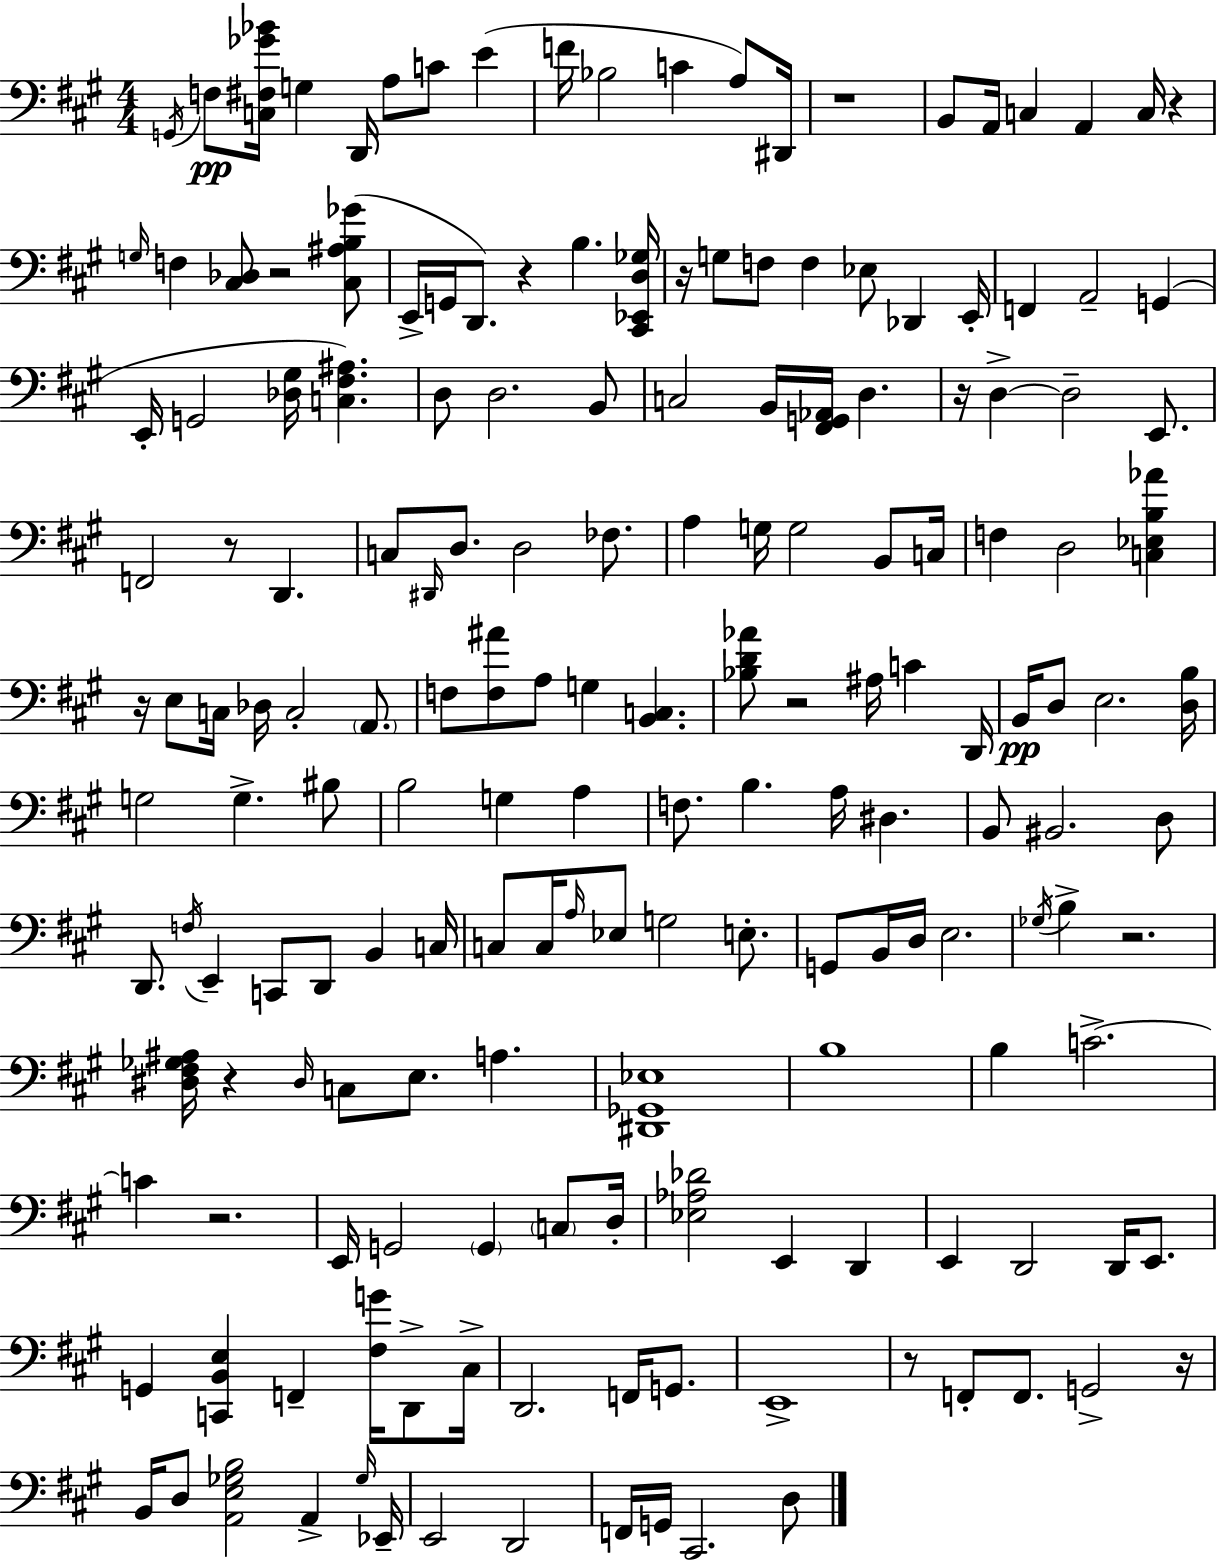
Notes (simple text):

{G2/s} F3/e [C3,F#3,Gb4,Bb4]/s G3/q D2/s A3/e C4/e E4/q F4/s Bb3/h C4/q A3/e D#2/s R/w B2/e A2/s C3/q A2/q C3/s R/q {G3/s} F3/q [C#3,Db3]/e R/h [C#3,A#3,B3,Gb4]/e E2/s G2/s D2/e. R/q B3/q. [C#2,Eb2,D3,Gb3]/s R/s G3/e F3/e F3/q Eb3/e Db2/q E2/s F2/q A2/h G2/q E2/s G2/h [Db3,G#3]/s [C3,F#3,A#3]/q. D3/e D3/h. B2/e C3/h B2/s [F#2,G2,Ab2]/s D3/q. R/s D3/q D3/h E2/e. F2/h R/e D2/q. C3/e {D#2/s} D3/e. D3/h Fb3/e. A3/q G3/s G3/h B2/e C3/s F3/q D3/h [C3,Eb3,B3,Ab4]/q R/s E3/e C3/s Db3/s C3/h A2/e. F3/e [F3,A#4]/e A3/e G3/q [B2,C3]/q. [Bb3,D4,Ab4]/e R/h A#3/s C4/q D2/s B2/s D3/e E3/h. [D3,B3]/s G3/h G3/q. B#3/e B3/h G3/q A3/q F3/e. B3/q. A3/s D#3/q. B2/e B#2/h. D3/e D2/e. {F3/s} E2/q C2/e D2/e B2/q C3/s C3/e C3/s {A3/s} Eb3/e G3/h E3/e. G2/e B2/s D3/s E3/h. {Gb3/s} B3/q R/h. [D#3,F#3,Gb3,A#3]/s R/q {D#3/s} C3/e E3/e. A3/q. [D#2,Gb2,Eb3]/w B3/w B3/q C4/h. C4/q R/h. E2/s G2/h G2/q C3/e D3/s [Eb3,Ab3,Db4]/h E2/q D2/q E2/q D2/h D2/s E2/e. G2/q [C2,B2,E3]/q F2/q [F#3,G4]/s D2/e C#3/s D2/h. F2/s G2/e. E2/w R/e F2/e F2/e. G2/h R/s B2/s D3/e [A2,E3,Gb3,B3]/h A2/q {Gb3/s} Eb2/s E2/h D2/h F2/s G2/s C#2/h. D3/e